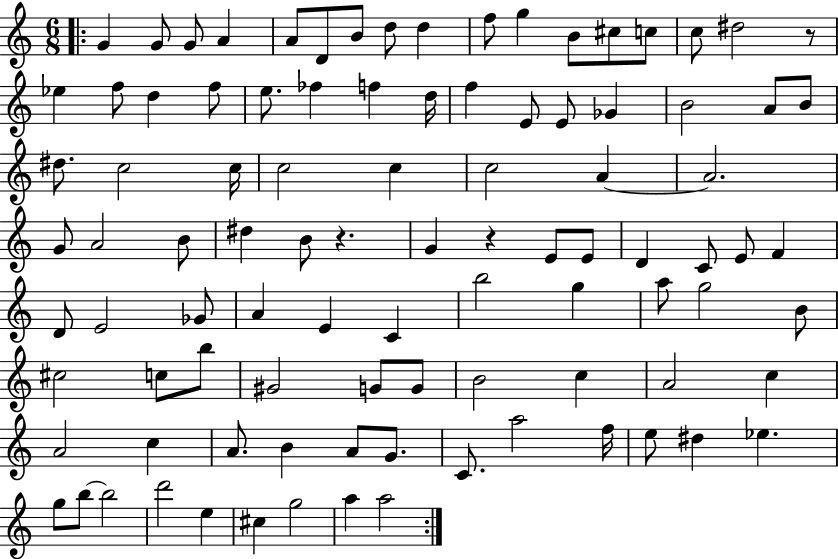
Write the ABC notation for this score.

X:1
T:
M:6/8
L:1/8
K:C
|: G2 G G A2 | A D B d d2 | f g2 B ^c =c | c ^d4 z |
_e2 f d2 f | e3/2 _f2 =f2 d/2 | f2 E E _G2 | B4 A B |
^d3/2 c4 c/2 | c4 c2 | c4 A2- | A6 |
G A4 B | ^d2 B z3 | G2 z2 E E | D2 C E F2 |
D E4 _G | A2 E2 C2 | b4 g2 | a g4 B |
^c4 =c b | ^G4 =G =G | B4 c2 | A4 c2 |
A4 c2 | A3/2 B2 A G3/2 | C3/2 a4 f/2 | e ^d2 _e3 |
g b- b4 | d'4 e2 | ^c2 g4 | a2 a4 :|